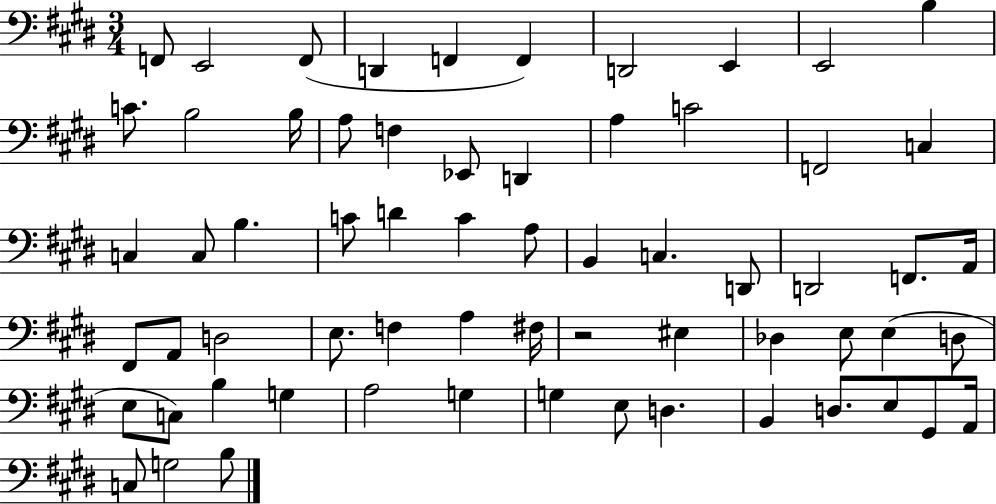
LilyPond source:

{
  \clef bass
  \numericTimeSignature
  \time 3/4
  \key e \major
  f,8 e,2 f,8( | d,4 f,4 f,4) | d,2 e,4 | e,2 b4 | \break c'8. b2 b16 | a8 f4 ees,8 d,4 | a4 c'2 | f,2 c4 | \break c4 c8 b4. | c'8 d'4 c'4 a8 | b,4 c4. d,8 | d,2 f,8. a,16 | \break fis,8 a,8 d2 | e8. f4 a4 fis16 | r2 eis4 | des4 e8 e4( d8 | \break e8 c8) b4 g4 | a2 g4 | g4 e8 d4. | b,4 d8. e8 gis,8 a,16 | \break c8 g2 b8 | \bar "|."
}